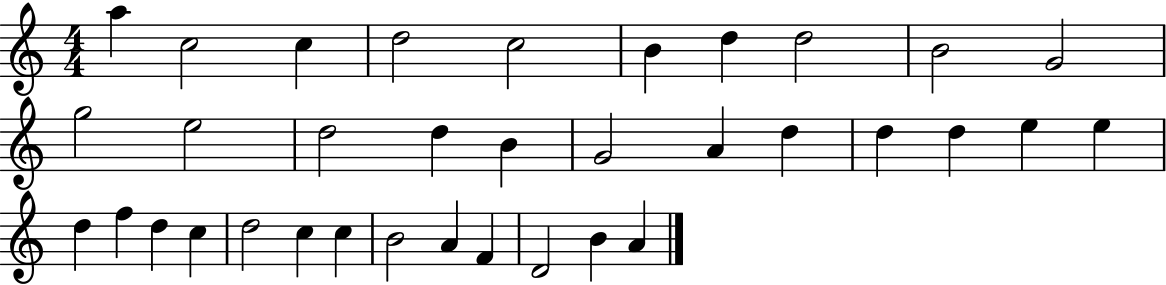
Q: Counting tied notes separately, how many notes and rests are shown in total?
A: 35